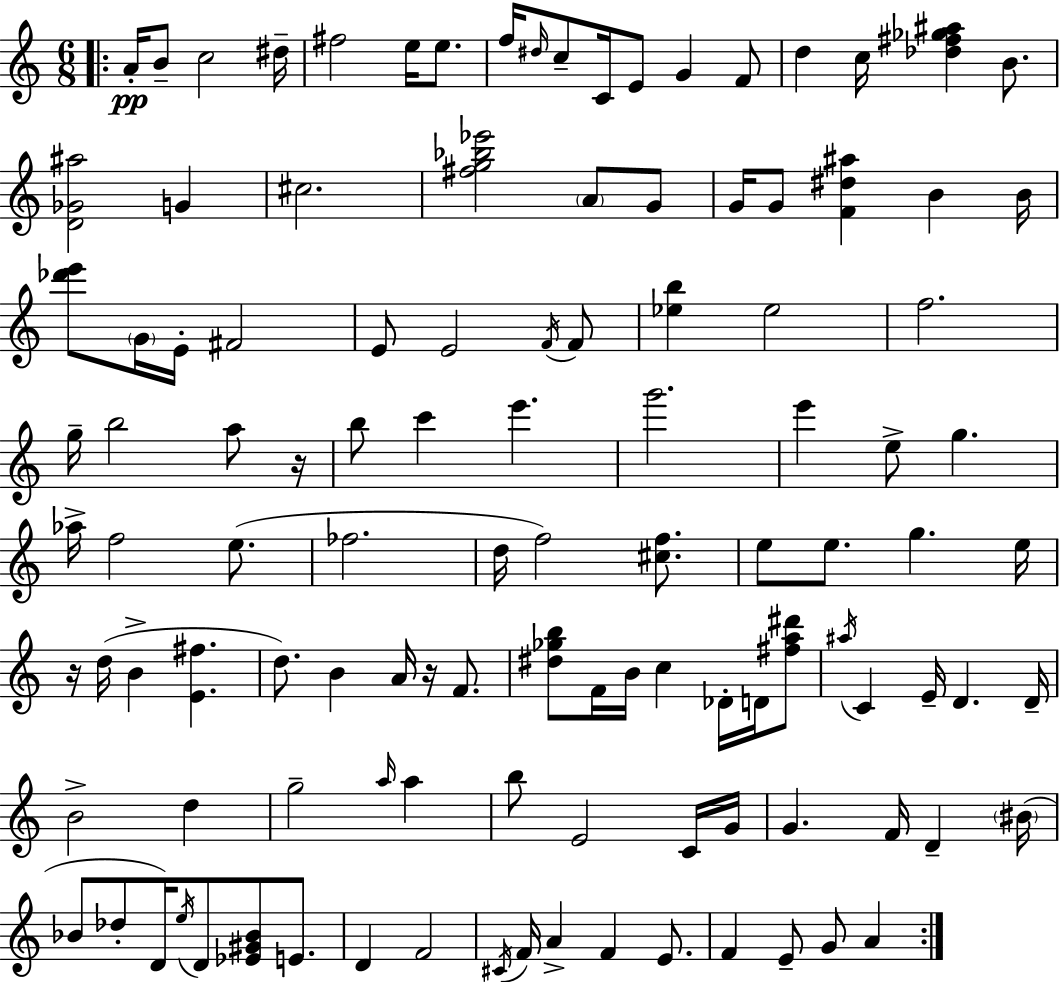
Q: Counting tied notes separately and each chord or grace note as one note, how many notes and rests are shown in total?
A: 114